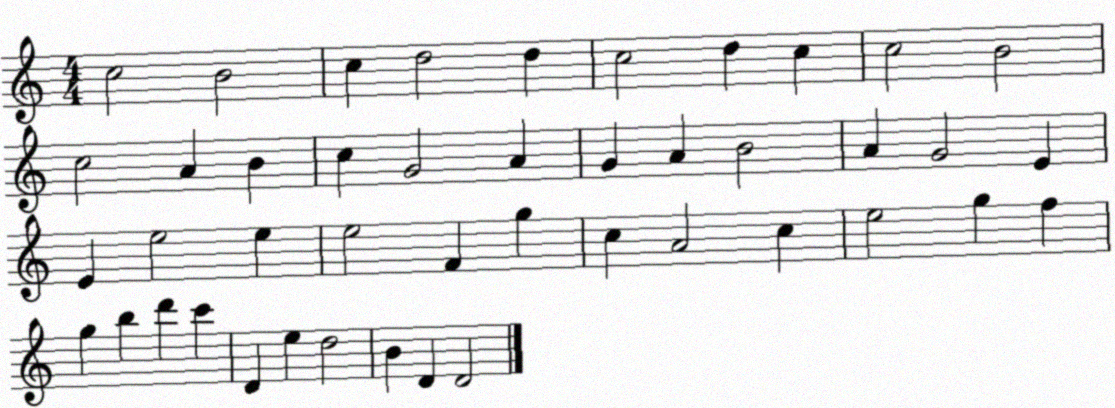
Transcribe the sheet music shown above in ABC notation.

X:1
T:
M:4/4
L:1/8
K:C
c4 B4 | c2 d4 d2 | c4 d2 c2 | c4 B4 |
c4 A2 B2 | c2 G4 A2 | G2 A2 B4 | A2 G4 E2 |
E2 e4 e2 | e4 F2 g2 | c2 A4 c2 | e4 g2 f2 |
g2 b2 d'2 c'2 | D2 e2 d4 | B2 D2 D4 |]